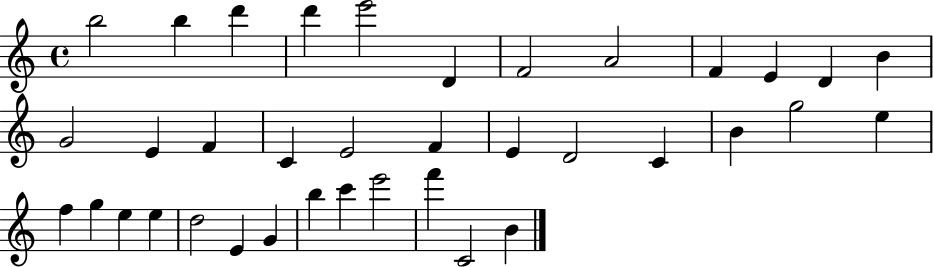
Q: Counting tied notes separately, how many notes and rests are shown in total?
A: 37